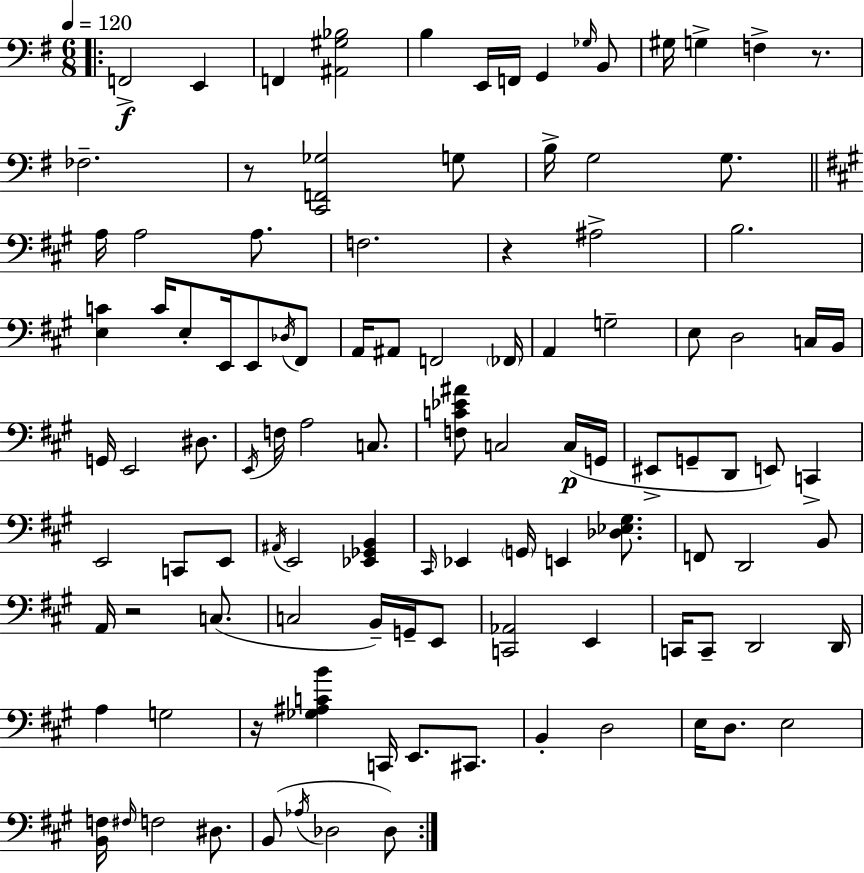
{
  \clef bass
  \numericTimeSignature
  \time 6/8
  \key g \major
  \tempo 4 = 120
  \repeat volta 2 { \bar ".|:" f,2->\f e,4 | f,4 <ais, gis bes>2 | b4 e,16 f,16 g,4 \grace { ges16 } b,8 | gis16 g4-> f4-> r8. | \break fes2.-- | r8 <c, f, ges>2 g8 | b16-> g2 g8. | \bar "||" \break \key a \major a16 a2 a8. | f2. | r4 ais2-> | b2. | \break <e c'>4 c'16 e8-. e,16 e,8 \acciaccatura { des16 } fis,8 | a,16 ais,8 f,2 \parenthesize fes,16 | a,4 g2-- | e8 d2 c16 b,16 | \break g,16 e,2 dis8. | \acciaccatura { e,16 } f16 a2 c8. | <f c' ees' ais'>8 c2 c16(\p g,16 | eis,8-> g,8-- d,8 e,8) c,4-> | \break e,2 c,8 e,8 | \acciaccatura { ais,16 } e,2 <ees, ges, b,>4 | \grace { cis,16 } ees,4 \parenthesize g,16 e,4 <des ees gis>8. | f,8 d,2 b,8 | \break a,16 r2 c8.( | c2 b,16--) g,16-- e,8 | <c, aes,>2 e,4 | c,16 c,8-- d,2 d,16 | \break a4 g2 | r16 <ges ais c' b'>4 c,16 e,8. cis,8. | b,4-. d2 | e16 d8. e2 | \break <b, f>16 \grace { fis16 } f2 dis8. | b,8( \acciaccatura { aes16 } des2 des8) | }
}